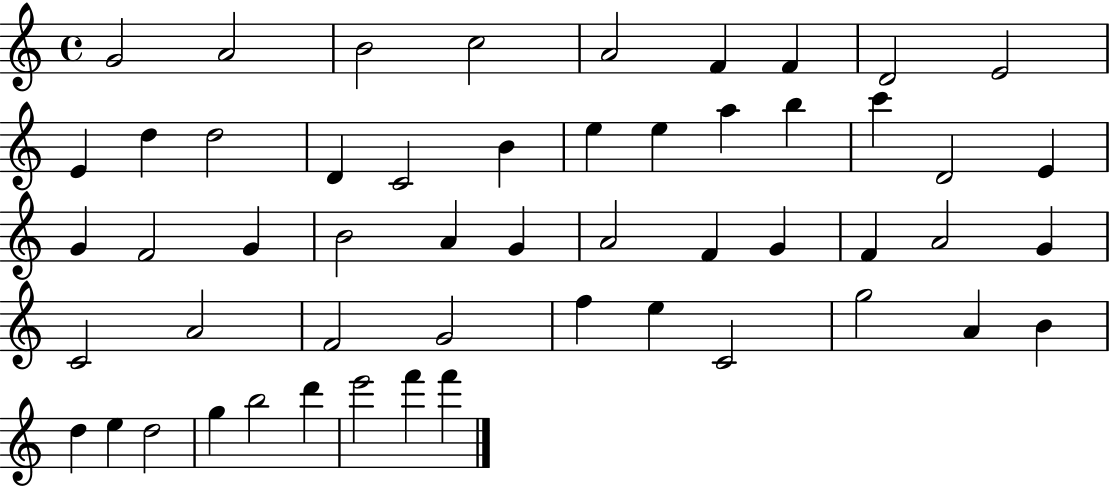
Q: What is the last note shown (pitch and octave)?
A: F6